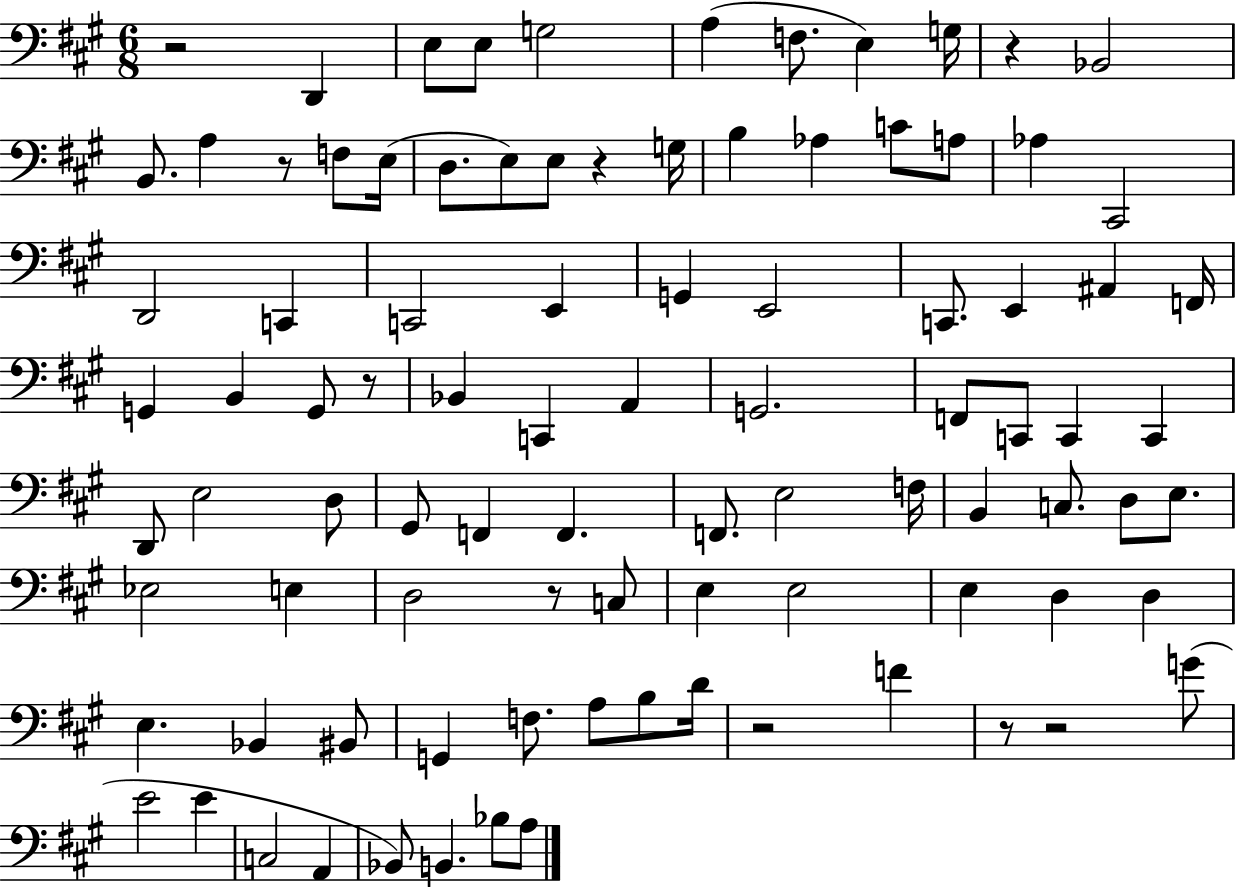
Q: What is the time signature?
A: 6/8